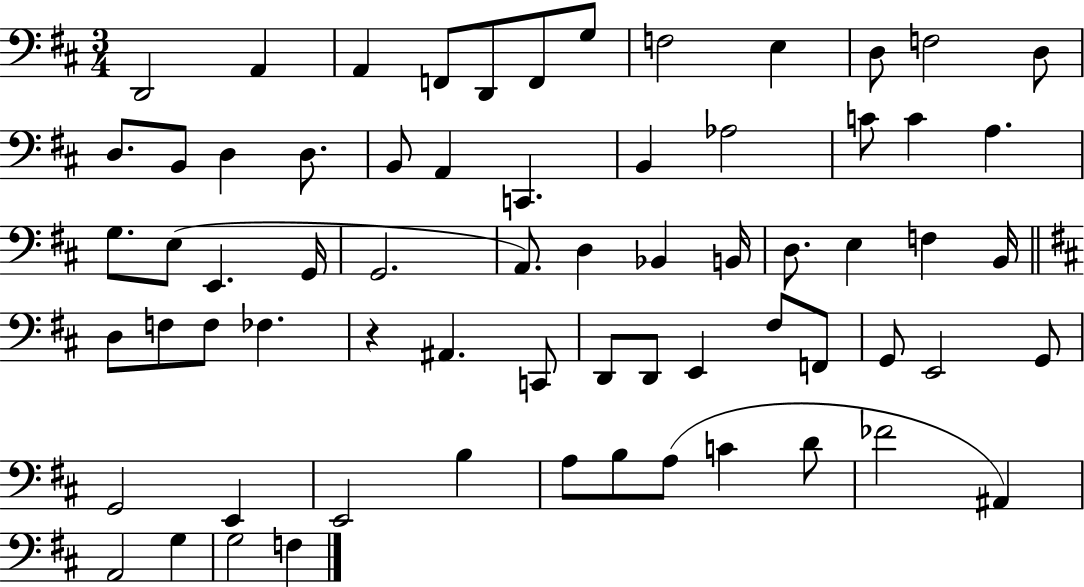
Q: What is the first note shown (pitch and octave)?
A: D2